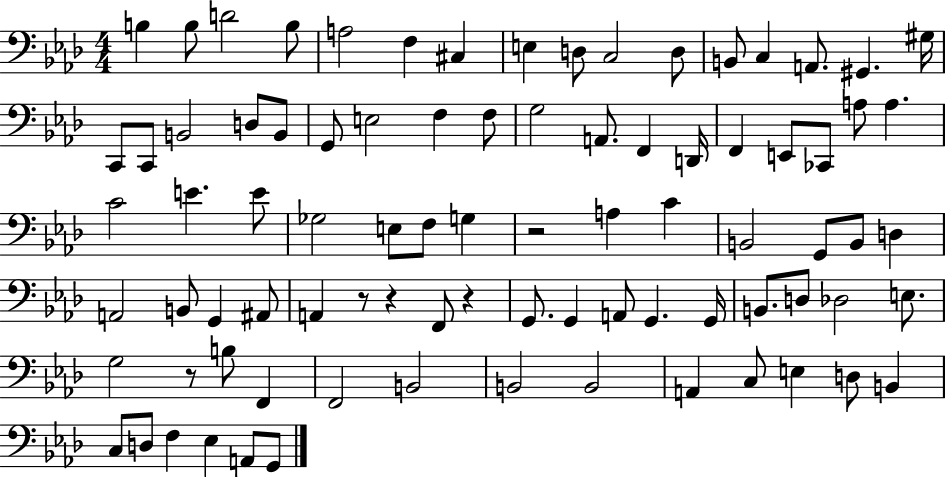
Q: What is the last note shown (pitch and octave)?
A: G2